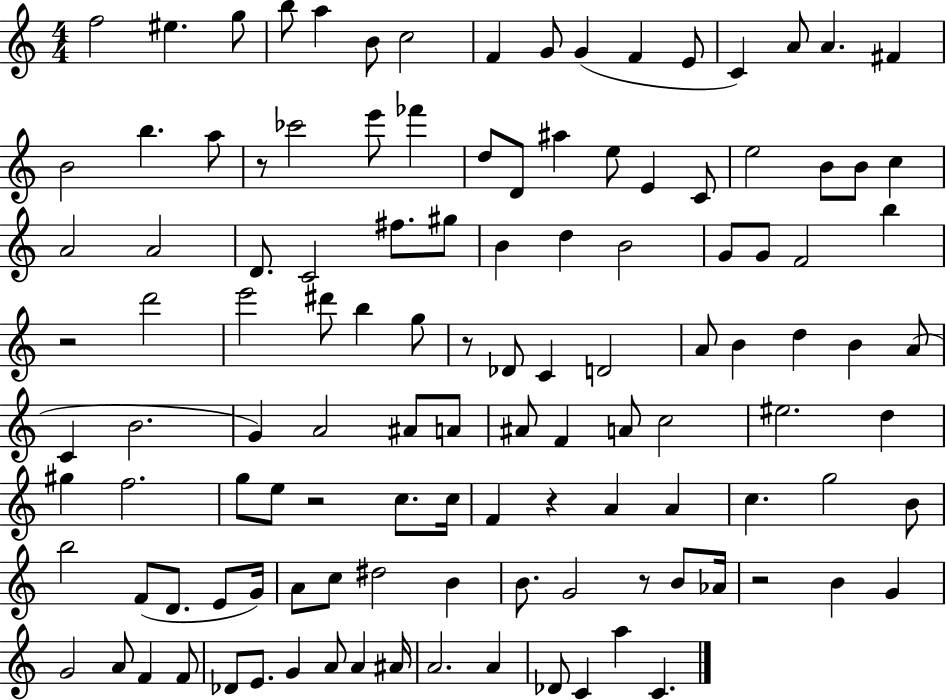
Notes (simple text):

F5/h E#5/q. G5/e B5/e A5/q B4/e C5/h F4/q G4/e G4/q F4/q E4/e C4/q A4/e A4/q. F#4/q B4/h B5/q. A5/e R/e Cb6/h E6/e Fb6/q D5/e D4/e A#5/q E5/e E4/q C4/e E5/h B4/e B4/e C5/q A4/h A4/h D4/e. C4/h F#5/e. G#5/e B4/q D5/q B4/h G4/e G4/e F4/h B5/q R/h D6/h E6/h D#6/e B5/q G5/e R/e Db4/e C4/q D4/h A4/e B4/q D5/q B4/q A4/e C4/q B4/h. G4/q A4/h A#4/e A4/e A#4/e F4/q A4/e C5/h E#5/h. D5/q G#5/q F5/h. G5/e E5/e R/h C5/e. C5/s F4/q R/q A4/q A4/q C5/q. G5/h B4/e B5/h F4/e D4/e. E4/e G4/s A4/e C5/e D#5/h B4/q B4/e. G4/h R/e B4/e Ab4/s R/h B4/q G4/q G4/h A4/e F4/q F4/e Db4/e E4/e. G4/q A4/e A4/q A#4/s A4/h. A4/q Db4/e C4/q A5/q C4/q.